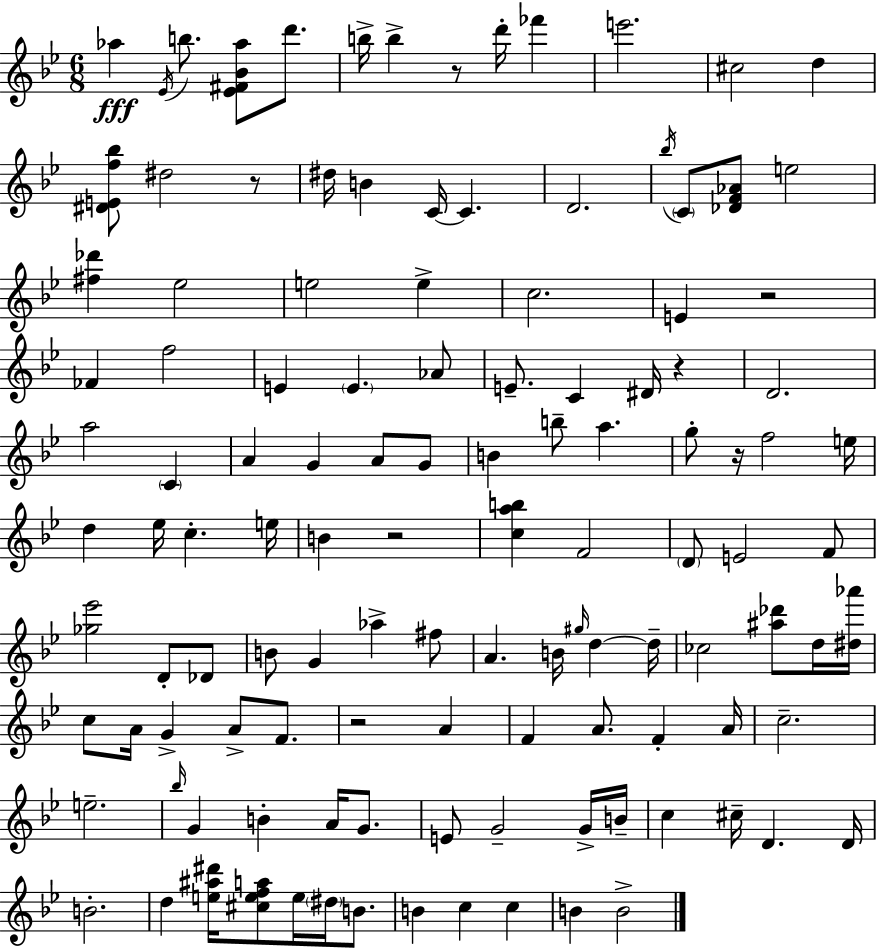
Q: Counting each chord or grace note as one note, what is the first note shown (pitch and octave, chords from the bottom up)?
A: Ab5